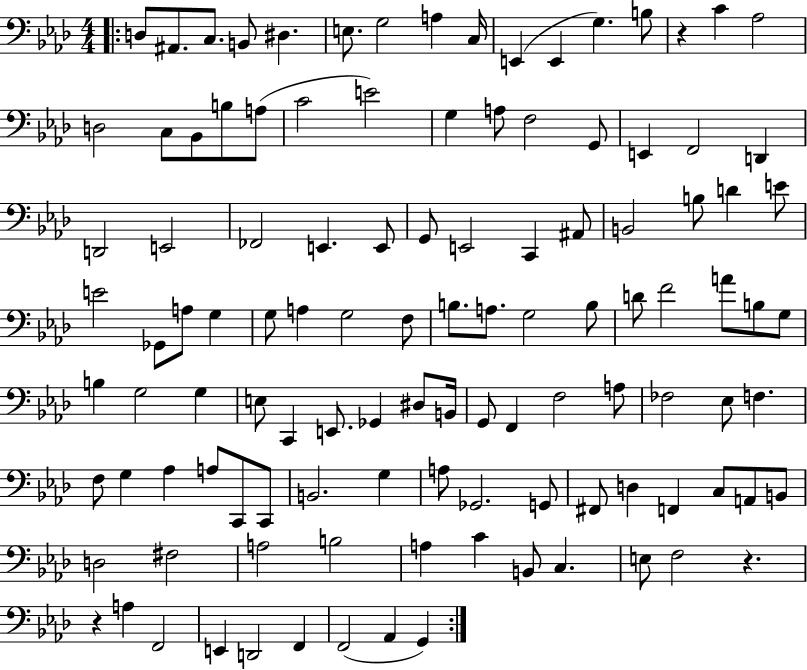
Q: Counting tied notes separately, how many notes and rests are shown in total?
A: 113